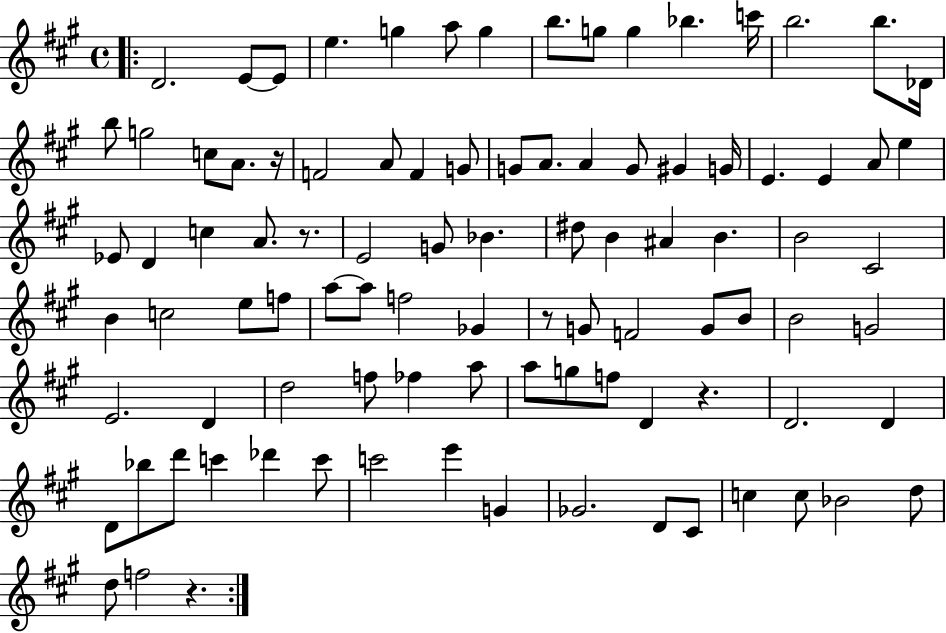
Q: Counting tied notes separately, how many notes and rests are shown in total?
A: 95